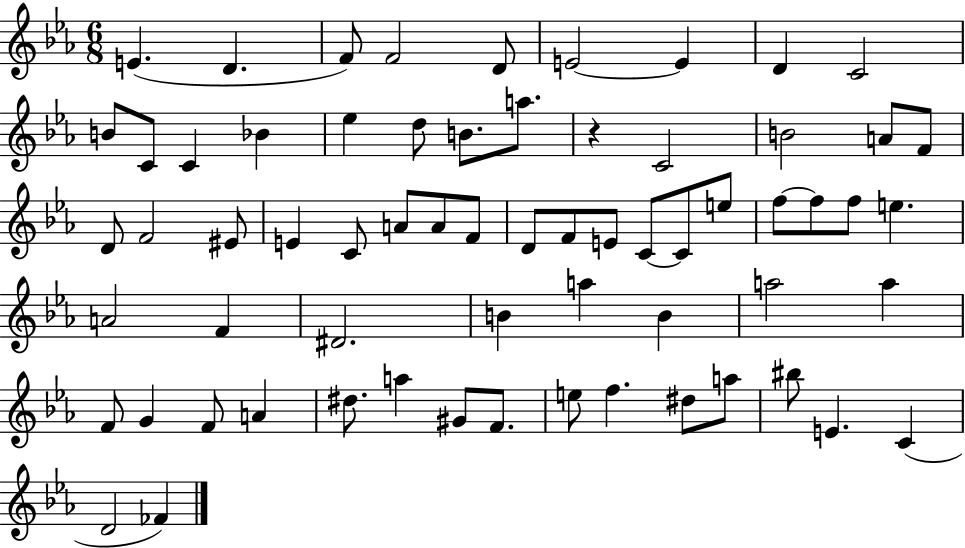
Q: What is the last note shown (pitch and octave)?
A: Fb4